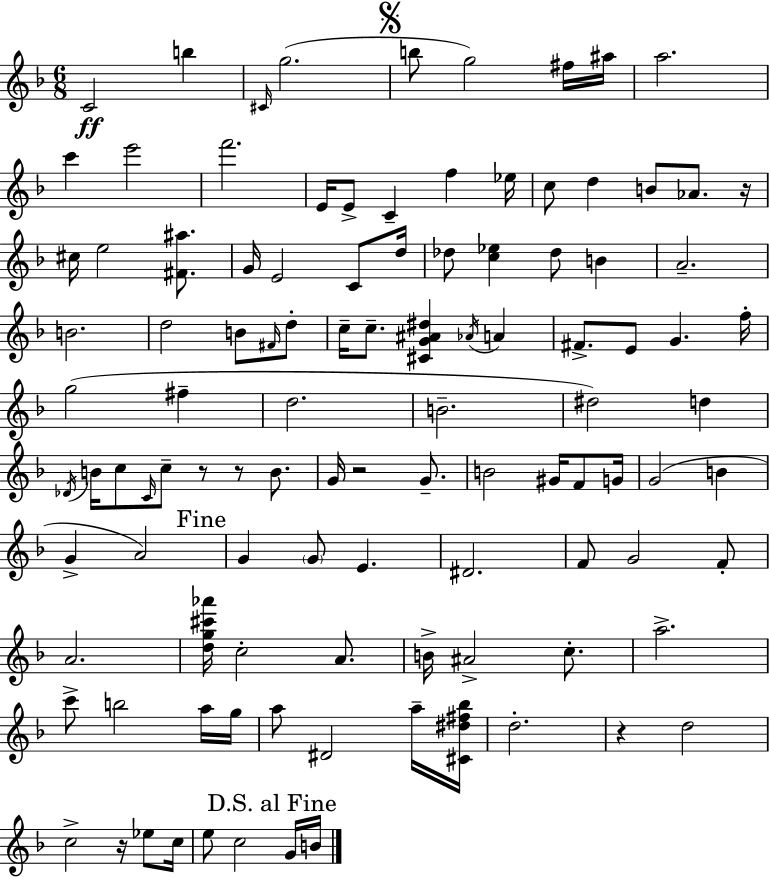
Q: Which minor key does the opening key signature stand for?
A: D minor